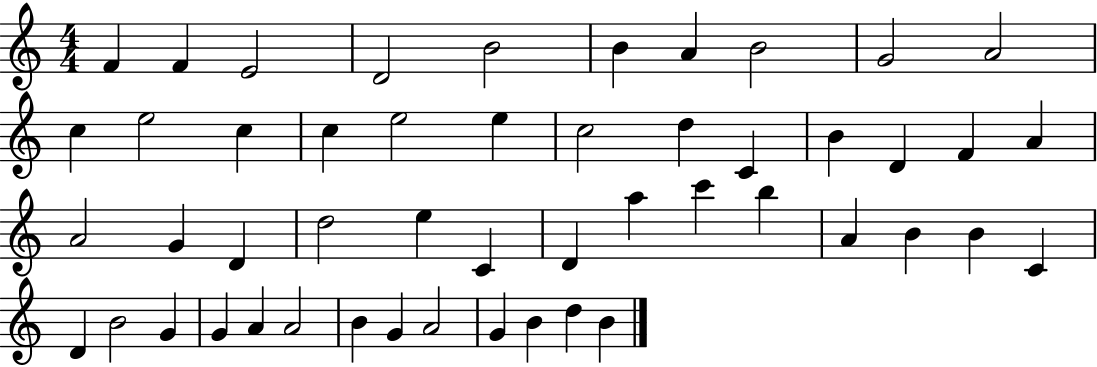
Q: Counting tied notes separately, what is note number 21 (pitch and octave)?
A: D4